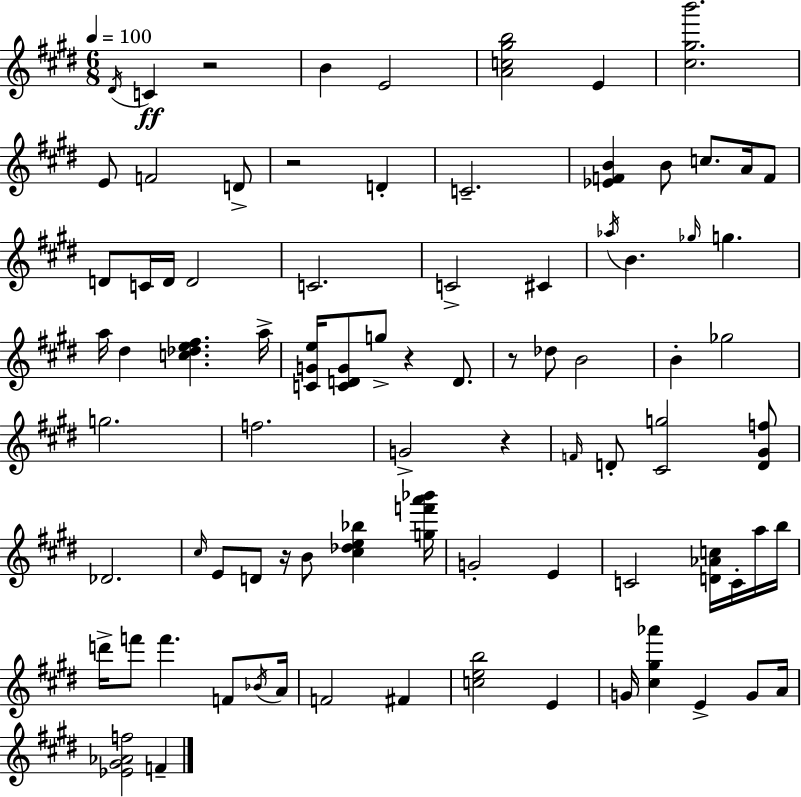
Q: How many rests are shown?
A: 6